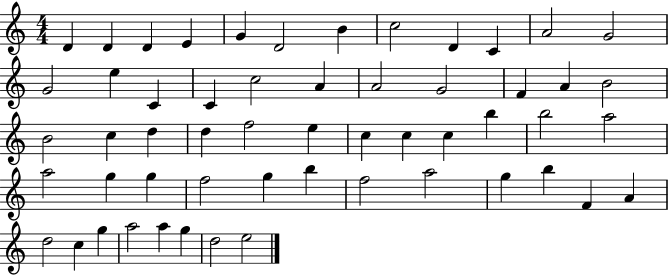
D4/q D4/q D4/q E4/q G4/q D4/h B4/q C5/h D4/q C4/q A4/h G4/h G4/h E5/q C4/q C4/q C5/h A4/q A4/h G4/h F4/q A4/q B4/h B4/h C5/q D5/q D5/q F5/h E5/q C5/q C5/q C5/q B5/q B5/h A5/h A5/h G5/q G5/q F5/h G5/q B5/q F5/h A5/h G5/q B5/q F4/q A4/q D5/h C5/q G5/q A5/h A5/q G5/q D5/h E5/h